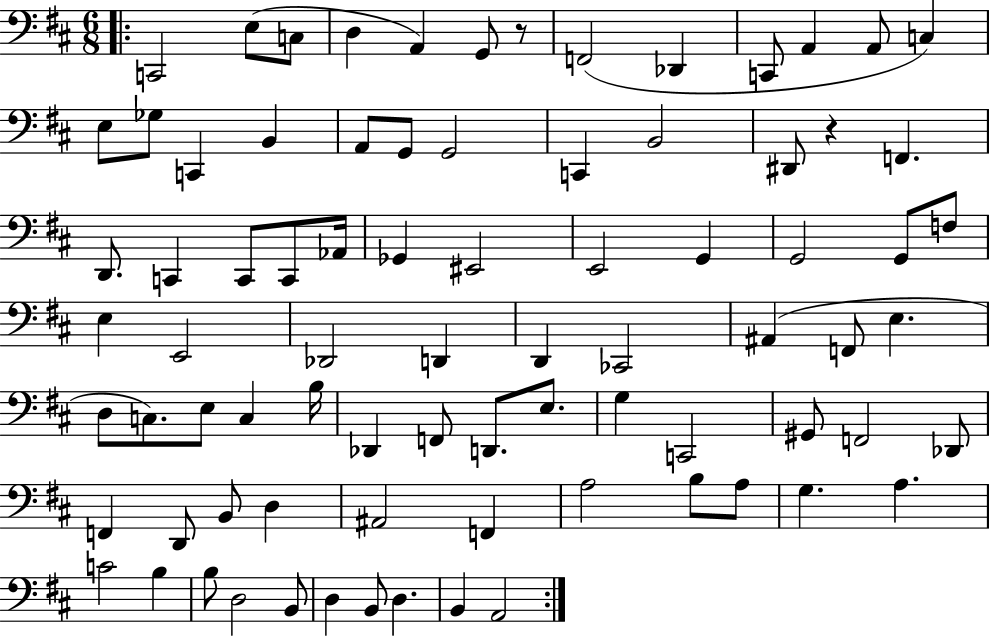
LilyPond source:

{
  \clef bass
  \numericTimeSignature
  \time 6/8
  \key d \major
  \repeat volta 2 { \bar ".|:" c,2 e8( c8 | d4 a,4) g,8 r8 | f,2( des,4 | c,8 a,4 a,8 c4) | \break e8 ges8 c,4 b,4 | a,8 g,8 g,2 | c,4 b,2 | dis,8 r4 f,4. | \break d,8. c,4 c,8 c,8 aes,16 | ges,4 eis,2 | e,2 g,4 | g,2 g,8 f8 | \break e4 e,2 | des,2 d,4 | d,4 ces,2 | ais,4( f,8 e4. | \break d8 c8.) e8 c4 b16 | des,4 f,8 d,8. e8. | g4 c,2 | gis,8 f,2 des,8 | \break f,4 d,8 b,8 d4 | ais,2 f,4 | a2 b8 a8 | g4. a4. | \break c'2 b4 | b8 d2 b,8 | d4 b,8 d4. | b,4 a,2 | \break }
}